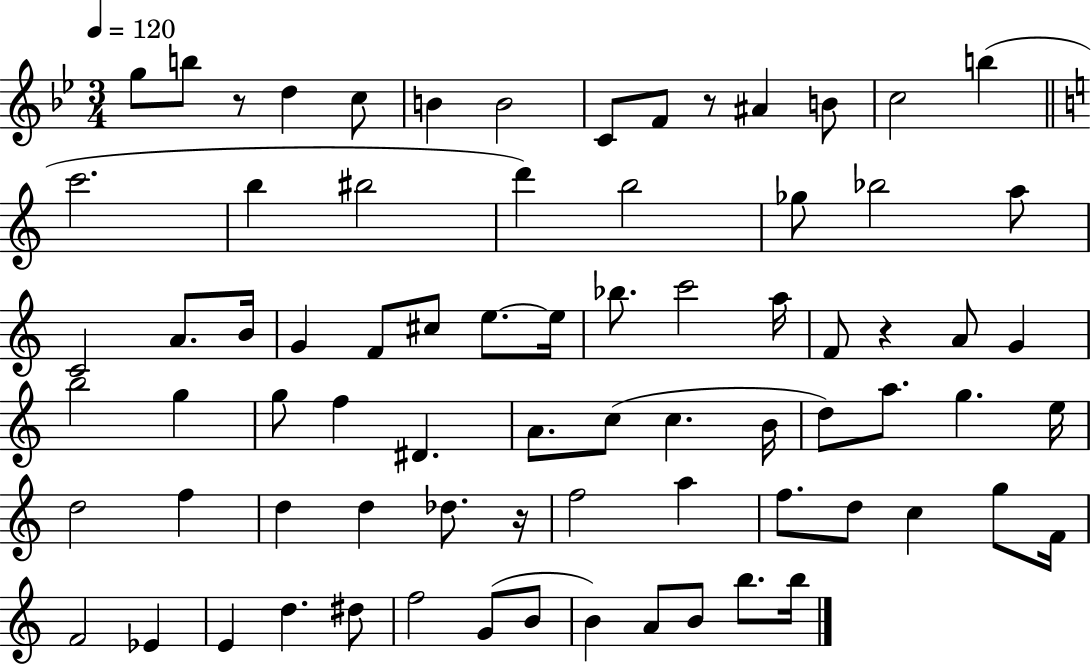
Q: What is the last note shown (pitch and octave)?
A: B5